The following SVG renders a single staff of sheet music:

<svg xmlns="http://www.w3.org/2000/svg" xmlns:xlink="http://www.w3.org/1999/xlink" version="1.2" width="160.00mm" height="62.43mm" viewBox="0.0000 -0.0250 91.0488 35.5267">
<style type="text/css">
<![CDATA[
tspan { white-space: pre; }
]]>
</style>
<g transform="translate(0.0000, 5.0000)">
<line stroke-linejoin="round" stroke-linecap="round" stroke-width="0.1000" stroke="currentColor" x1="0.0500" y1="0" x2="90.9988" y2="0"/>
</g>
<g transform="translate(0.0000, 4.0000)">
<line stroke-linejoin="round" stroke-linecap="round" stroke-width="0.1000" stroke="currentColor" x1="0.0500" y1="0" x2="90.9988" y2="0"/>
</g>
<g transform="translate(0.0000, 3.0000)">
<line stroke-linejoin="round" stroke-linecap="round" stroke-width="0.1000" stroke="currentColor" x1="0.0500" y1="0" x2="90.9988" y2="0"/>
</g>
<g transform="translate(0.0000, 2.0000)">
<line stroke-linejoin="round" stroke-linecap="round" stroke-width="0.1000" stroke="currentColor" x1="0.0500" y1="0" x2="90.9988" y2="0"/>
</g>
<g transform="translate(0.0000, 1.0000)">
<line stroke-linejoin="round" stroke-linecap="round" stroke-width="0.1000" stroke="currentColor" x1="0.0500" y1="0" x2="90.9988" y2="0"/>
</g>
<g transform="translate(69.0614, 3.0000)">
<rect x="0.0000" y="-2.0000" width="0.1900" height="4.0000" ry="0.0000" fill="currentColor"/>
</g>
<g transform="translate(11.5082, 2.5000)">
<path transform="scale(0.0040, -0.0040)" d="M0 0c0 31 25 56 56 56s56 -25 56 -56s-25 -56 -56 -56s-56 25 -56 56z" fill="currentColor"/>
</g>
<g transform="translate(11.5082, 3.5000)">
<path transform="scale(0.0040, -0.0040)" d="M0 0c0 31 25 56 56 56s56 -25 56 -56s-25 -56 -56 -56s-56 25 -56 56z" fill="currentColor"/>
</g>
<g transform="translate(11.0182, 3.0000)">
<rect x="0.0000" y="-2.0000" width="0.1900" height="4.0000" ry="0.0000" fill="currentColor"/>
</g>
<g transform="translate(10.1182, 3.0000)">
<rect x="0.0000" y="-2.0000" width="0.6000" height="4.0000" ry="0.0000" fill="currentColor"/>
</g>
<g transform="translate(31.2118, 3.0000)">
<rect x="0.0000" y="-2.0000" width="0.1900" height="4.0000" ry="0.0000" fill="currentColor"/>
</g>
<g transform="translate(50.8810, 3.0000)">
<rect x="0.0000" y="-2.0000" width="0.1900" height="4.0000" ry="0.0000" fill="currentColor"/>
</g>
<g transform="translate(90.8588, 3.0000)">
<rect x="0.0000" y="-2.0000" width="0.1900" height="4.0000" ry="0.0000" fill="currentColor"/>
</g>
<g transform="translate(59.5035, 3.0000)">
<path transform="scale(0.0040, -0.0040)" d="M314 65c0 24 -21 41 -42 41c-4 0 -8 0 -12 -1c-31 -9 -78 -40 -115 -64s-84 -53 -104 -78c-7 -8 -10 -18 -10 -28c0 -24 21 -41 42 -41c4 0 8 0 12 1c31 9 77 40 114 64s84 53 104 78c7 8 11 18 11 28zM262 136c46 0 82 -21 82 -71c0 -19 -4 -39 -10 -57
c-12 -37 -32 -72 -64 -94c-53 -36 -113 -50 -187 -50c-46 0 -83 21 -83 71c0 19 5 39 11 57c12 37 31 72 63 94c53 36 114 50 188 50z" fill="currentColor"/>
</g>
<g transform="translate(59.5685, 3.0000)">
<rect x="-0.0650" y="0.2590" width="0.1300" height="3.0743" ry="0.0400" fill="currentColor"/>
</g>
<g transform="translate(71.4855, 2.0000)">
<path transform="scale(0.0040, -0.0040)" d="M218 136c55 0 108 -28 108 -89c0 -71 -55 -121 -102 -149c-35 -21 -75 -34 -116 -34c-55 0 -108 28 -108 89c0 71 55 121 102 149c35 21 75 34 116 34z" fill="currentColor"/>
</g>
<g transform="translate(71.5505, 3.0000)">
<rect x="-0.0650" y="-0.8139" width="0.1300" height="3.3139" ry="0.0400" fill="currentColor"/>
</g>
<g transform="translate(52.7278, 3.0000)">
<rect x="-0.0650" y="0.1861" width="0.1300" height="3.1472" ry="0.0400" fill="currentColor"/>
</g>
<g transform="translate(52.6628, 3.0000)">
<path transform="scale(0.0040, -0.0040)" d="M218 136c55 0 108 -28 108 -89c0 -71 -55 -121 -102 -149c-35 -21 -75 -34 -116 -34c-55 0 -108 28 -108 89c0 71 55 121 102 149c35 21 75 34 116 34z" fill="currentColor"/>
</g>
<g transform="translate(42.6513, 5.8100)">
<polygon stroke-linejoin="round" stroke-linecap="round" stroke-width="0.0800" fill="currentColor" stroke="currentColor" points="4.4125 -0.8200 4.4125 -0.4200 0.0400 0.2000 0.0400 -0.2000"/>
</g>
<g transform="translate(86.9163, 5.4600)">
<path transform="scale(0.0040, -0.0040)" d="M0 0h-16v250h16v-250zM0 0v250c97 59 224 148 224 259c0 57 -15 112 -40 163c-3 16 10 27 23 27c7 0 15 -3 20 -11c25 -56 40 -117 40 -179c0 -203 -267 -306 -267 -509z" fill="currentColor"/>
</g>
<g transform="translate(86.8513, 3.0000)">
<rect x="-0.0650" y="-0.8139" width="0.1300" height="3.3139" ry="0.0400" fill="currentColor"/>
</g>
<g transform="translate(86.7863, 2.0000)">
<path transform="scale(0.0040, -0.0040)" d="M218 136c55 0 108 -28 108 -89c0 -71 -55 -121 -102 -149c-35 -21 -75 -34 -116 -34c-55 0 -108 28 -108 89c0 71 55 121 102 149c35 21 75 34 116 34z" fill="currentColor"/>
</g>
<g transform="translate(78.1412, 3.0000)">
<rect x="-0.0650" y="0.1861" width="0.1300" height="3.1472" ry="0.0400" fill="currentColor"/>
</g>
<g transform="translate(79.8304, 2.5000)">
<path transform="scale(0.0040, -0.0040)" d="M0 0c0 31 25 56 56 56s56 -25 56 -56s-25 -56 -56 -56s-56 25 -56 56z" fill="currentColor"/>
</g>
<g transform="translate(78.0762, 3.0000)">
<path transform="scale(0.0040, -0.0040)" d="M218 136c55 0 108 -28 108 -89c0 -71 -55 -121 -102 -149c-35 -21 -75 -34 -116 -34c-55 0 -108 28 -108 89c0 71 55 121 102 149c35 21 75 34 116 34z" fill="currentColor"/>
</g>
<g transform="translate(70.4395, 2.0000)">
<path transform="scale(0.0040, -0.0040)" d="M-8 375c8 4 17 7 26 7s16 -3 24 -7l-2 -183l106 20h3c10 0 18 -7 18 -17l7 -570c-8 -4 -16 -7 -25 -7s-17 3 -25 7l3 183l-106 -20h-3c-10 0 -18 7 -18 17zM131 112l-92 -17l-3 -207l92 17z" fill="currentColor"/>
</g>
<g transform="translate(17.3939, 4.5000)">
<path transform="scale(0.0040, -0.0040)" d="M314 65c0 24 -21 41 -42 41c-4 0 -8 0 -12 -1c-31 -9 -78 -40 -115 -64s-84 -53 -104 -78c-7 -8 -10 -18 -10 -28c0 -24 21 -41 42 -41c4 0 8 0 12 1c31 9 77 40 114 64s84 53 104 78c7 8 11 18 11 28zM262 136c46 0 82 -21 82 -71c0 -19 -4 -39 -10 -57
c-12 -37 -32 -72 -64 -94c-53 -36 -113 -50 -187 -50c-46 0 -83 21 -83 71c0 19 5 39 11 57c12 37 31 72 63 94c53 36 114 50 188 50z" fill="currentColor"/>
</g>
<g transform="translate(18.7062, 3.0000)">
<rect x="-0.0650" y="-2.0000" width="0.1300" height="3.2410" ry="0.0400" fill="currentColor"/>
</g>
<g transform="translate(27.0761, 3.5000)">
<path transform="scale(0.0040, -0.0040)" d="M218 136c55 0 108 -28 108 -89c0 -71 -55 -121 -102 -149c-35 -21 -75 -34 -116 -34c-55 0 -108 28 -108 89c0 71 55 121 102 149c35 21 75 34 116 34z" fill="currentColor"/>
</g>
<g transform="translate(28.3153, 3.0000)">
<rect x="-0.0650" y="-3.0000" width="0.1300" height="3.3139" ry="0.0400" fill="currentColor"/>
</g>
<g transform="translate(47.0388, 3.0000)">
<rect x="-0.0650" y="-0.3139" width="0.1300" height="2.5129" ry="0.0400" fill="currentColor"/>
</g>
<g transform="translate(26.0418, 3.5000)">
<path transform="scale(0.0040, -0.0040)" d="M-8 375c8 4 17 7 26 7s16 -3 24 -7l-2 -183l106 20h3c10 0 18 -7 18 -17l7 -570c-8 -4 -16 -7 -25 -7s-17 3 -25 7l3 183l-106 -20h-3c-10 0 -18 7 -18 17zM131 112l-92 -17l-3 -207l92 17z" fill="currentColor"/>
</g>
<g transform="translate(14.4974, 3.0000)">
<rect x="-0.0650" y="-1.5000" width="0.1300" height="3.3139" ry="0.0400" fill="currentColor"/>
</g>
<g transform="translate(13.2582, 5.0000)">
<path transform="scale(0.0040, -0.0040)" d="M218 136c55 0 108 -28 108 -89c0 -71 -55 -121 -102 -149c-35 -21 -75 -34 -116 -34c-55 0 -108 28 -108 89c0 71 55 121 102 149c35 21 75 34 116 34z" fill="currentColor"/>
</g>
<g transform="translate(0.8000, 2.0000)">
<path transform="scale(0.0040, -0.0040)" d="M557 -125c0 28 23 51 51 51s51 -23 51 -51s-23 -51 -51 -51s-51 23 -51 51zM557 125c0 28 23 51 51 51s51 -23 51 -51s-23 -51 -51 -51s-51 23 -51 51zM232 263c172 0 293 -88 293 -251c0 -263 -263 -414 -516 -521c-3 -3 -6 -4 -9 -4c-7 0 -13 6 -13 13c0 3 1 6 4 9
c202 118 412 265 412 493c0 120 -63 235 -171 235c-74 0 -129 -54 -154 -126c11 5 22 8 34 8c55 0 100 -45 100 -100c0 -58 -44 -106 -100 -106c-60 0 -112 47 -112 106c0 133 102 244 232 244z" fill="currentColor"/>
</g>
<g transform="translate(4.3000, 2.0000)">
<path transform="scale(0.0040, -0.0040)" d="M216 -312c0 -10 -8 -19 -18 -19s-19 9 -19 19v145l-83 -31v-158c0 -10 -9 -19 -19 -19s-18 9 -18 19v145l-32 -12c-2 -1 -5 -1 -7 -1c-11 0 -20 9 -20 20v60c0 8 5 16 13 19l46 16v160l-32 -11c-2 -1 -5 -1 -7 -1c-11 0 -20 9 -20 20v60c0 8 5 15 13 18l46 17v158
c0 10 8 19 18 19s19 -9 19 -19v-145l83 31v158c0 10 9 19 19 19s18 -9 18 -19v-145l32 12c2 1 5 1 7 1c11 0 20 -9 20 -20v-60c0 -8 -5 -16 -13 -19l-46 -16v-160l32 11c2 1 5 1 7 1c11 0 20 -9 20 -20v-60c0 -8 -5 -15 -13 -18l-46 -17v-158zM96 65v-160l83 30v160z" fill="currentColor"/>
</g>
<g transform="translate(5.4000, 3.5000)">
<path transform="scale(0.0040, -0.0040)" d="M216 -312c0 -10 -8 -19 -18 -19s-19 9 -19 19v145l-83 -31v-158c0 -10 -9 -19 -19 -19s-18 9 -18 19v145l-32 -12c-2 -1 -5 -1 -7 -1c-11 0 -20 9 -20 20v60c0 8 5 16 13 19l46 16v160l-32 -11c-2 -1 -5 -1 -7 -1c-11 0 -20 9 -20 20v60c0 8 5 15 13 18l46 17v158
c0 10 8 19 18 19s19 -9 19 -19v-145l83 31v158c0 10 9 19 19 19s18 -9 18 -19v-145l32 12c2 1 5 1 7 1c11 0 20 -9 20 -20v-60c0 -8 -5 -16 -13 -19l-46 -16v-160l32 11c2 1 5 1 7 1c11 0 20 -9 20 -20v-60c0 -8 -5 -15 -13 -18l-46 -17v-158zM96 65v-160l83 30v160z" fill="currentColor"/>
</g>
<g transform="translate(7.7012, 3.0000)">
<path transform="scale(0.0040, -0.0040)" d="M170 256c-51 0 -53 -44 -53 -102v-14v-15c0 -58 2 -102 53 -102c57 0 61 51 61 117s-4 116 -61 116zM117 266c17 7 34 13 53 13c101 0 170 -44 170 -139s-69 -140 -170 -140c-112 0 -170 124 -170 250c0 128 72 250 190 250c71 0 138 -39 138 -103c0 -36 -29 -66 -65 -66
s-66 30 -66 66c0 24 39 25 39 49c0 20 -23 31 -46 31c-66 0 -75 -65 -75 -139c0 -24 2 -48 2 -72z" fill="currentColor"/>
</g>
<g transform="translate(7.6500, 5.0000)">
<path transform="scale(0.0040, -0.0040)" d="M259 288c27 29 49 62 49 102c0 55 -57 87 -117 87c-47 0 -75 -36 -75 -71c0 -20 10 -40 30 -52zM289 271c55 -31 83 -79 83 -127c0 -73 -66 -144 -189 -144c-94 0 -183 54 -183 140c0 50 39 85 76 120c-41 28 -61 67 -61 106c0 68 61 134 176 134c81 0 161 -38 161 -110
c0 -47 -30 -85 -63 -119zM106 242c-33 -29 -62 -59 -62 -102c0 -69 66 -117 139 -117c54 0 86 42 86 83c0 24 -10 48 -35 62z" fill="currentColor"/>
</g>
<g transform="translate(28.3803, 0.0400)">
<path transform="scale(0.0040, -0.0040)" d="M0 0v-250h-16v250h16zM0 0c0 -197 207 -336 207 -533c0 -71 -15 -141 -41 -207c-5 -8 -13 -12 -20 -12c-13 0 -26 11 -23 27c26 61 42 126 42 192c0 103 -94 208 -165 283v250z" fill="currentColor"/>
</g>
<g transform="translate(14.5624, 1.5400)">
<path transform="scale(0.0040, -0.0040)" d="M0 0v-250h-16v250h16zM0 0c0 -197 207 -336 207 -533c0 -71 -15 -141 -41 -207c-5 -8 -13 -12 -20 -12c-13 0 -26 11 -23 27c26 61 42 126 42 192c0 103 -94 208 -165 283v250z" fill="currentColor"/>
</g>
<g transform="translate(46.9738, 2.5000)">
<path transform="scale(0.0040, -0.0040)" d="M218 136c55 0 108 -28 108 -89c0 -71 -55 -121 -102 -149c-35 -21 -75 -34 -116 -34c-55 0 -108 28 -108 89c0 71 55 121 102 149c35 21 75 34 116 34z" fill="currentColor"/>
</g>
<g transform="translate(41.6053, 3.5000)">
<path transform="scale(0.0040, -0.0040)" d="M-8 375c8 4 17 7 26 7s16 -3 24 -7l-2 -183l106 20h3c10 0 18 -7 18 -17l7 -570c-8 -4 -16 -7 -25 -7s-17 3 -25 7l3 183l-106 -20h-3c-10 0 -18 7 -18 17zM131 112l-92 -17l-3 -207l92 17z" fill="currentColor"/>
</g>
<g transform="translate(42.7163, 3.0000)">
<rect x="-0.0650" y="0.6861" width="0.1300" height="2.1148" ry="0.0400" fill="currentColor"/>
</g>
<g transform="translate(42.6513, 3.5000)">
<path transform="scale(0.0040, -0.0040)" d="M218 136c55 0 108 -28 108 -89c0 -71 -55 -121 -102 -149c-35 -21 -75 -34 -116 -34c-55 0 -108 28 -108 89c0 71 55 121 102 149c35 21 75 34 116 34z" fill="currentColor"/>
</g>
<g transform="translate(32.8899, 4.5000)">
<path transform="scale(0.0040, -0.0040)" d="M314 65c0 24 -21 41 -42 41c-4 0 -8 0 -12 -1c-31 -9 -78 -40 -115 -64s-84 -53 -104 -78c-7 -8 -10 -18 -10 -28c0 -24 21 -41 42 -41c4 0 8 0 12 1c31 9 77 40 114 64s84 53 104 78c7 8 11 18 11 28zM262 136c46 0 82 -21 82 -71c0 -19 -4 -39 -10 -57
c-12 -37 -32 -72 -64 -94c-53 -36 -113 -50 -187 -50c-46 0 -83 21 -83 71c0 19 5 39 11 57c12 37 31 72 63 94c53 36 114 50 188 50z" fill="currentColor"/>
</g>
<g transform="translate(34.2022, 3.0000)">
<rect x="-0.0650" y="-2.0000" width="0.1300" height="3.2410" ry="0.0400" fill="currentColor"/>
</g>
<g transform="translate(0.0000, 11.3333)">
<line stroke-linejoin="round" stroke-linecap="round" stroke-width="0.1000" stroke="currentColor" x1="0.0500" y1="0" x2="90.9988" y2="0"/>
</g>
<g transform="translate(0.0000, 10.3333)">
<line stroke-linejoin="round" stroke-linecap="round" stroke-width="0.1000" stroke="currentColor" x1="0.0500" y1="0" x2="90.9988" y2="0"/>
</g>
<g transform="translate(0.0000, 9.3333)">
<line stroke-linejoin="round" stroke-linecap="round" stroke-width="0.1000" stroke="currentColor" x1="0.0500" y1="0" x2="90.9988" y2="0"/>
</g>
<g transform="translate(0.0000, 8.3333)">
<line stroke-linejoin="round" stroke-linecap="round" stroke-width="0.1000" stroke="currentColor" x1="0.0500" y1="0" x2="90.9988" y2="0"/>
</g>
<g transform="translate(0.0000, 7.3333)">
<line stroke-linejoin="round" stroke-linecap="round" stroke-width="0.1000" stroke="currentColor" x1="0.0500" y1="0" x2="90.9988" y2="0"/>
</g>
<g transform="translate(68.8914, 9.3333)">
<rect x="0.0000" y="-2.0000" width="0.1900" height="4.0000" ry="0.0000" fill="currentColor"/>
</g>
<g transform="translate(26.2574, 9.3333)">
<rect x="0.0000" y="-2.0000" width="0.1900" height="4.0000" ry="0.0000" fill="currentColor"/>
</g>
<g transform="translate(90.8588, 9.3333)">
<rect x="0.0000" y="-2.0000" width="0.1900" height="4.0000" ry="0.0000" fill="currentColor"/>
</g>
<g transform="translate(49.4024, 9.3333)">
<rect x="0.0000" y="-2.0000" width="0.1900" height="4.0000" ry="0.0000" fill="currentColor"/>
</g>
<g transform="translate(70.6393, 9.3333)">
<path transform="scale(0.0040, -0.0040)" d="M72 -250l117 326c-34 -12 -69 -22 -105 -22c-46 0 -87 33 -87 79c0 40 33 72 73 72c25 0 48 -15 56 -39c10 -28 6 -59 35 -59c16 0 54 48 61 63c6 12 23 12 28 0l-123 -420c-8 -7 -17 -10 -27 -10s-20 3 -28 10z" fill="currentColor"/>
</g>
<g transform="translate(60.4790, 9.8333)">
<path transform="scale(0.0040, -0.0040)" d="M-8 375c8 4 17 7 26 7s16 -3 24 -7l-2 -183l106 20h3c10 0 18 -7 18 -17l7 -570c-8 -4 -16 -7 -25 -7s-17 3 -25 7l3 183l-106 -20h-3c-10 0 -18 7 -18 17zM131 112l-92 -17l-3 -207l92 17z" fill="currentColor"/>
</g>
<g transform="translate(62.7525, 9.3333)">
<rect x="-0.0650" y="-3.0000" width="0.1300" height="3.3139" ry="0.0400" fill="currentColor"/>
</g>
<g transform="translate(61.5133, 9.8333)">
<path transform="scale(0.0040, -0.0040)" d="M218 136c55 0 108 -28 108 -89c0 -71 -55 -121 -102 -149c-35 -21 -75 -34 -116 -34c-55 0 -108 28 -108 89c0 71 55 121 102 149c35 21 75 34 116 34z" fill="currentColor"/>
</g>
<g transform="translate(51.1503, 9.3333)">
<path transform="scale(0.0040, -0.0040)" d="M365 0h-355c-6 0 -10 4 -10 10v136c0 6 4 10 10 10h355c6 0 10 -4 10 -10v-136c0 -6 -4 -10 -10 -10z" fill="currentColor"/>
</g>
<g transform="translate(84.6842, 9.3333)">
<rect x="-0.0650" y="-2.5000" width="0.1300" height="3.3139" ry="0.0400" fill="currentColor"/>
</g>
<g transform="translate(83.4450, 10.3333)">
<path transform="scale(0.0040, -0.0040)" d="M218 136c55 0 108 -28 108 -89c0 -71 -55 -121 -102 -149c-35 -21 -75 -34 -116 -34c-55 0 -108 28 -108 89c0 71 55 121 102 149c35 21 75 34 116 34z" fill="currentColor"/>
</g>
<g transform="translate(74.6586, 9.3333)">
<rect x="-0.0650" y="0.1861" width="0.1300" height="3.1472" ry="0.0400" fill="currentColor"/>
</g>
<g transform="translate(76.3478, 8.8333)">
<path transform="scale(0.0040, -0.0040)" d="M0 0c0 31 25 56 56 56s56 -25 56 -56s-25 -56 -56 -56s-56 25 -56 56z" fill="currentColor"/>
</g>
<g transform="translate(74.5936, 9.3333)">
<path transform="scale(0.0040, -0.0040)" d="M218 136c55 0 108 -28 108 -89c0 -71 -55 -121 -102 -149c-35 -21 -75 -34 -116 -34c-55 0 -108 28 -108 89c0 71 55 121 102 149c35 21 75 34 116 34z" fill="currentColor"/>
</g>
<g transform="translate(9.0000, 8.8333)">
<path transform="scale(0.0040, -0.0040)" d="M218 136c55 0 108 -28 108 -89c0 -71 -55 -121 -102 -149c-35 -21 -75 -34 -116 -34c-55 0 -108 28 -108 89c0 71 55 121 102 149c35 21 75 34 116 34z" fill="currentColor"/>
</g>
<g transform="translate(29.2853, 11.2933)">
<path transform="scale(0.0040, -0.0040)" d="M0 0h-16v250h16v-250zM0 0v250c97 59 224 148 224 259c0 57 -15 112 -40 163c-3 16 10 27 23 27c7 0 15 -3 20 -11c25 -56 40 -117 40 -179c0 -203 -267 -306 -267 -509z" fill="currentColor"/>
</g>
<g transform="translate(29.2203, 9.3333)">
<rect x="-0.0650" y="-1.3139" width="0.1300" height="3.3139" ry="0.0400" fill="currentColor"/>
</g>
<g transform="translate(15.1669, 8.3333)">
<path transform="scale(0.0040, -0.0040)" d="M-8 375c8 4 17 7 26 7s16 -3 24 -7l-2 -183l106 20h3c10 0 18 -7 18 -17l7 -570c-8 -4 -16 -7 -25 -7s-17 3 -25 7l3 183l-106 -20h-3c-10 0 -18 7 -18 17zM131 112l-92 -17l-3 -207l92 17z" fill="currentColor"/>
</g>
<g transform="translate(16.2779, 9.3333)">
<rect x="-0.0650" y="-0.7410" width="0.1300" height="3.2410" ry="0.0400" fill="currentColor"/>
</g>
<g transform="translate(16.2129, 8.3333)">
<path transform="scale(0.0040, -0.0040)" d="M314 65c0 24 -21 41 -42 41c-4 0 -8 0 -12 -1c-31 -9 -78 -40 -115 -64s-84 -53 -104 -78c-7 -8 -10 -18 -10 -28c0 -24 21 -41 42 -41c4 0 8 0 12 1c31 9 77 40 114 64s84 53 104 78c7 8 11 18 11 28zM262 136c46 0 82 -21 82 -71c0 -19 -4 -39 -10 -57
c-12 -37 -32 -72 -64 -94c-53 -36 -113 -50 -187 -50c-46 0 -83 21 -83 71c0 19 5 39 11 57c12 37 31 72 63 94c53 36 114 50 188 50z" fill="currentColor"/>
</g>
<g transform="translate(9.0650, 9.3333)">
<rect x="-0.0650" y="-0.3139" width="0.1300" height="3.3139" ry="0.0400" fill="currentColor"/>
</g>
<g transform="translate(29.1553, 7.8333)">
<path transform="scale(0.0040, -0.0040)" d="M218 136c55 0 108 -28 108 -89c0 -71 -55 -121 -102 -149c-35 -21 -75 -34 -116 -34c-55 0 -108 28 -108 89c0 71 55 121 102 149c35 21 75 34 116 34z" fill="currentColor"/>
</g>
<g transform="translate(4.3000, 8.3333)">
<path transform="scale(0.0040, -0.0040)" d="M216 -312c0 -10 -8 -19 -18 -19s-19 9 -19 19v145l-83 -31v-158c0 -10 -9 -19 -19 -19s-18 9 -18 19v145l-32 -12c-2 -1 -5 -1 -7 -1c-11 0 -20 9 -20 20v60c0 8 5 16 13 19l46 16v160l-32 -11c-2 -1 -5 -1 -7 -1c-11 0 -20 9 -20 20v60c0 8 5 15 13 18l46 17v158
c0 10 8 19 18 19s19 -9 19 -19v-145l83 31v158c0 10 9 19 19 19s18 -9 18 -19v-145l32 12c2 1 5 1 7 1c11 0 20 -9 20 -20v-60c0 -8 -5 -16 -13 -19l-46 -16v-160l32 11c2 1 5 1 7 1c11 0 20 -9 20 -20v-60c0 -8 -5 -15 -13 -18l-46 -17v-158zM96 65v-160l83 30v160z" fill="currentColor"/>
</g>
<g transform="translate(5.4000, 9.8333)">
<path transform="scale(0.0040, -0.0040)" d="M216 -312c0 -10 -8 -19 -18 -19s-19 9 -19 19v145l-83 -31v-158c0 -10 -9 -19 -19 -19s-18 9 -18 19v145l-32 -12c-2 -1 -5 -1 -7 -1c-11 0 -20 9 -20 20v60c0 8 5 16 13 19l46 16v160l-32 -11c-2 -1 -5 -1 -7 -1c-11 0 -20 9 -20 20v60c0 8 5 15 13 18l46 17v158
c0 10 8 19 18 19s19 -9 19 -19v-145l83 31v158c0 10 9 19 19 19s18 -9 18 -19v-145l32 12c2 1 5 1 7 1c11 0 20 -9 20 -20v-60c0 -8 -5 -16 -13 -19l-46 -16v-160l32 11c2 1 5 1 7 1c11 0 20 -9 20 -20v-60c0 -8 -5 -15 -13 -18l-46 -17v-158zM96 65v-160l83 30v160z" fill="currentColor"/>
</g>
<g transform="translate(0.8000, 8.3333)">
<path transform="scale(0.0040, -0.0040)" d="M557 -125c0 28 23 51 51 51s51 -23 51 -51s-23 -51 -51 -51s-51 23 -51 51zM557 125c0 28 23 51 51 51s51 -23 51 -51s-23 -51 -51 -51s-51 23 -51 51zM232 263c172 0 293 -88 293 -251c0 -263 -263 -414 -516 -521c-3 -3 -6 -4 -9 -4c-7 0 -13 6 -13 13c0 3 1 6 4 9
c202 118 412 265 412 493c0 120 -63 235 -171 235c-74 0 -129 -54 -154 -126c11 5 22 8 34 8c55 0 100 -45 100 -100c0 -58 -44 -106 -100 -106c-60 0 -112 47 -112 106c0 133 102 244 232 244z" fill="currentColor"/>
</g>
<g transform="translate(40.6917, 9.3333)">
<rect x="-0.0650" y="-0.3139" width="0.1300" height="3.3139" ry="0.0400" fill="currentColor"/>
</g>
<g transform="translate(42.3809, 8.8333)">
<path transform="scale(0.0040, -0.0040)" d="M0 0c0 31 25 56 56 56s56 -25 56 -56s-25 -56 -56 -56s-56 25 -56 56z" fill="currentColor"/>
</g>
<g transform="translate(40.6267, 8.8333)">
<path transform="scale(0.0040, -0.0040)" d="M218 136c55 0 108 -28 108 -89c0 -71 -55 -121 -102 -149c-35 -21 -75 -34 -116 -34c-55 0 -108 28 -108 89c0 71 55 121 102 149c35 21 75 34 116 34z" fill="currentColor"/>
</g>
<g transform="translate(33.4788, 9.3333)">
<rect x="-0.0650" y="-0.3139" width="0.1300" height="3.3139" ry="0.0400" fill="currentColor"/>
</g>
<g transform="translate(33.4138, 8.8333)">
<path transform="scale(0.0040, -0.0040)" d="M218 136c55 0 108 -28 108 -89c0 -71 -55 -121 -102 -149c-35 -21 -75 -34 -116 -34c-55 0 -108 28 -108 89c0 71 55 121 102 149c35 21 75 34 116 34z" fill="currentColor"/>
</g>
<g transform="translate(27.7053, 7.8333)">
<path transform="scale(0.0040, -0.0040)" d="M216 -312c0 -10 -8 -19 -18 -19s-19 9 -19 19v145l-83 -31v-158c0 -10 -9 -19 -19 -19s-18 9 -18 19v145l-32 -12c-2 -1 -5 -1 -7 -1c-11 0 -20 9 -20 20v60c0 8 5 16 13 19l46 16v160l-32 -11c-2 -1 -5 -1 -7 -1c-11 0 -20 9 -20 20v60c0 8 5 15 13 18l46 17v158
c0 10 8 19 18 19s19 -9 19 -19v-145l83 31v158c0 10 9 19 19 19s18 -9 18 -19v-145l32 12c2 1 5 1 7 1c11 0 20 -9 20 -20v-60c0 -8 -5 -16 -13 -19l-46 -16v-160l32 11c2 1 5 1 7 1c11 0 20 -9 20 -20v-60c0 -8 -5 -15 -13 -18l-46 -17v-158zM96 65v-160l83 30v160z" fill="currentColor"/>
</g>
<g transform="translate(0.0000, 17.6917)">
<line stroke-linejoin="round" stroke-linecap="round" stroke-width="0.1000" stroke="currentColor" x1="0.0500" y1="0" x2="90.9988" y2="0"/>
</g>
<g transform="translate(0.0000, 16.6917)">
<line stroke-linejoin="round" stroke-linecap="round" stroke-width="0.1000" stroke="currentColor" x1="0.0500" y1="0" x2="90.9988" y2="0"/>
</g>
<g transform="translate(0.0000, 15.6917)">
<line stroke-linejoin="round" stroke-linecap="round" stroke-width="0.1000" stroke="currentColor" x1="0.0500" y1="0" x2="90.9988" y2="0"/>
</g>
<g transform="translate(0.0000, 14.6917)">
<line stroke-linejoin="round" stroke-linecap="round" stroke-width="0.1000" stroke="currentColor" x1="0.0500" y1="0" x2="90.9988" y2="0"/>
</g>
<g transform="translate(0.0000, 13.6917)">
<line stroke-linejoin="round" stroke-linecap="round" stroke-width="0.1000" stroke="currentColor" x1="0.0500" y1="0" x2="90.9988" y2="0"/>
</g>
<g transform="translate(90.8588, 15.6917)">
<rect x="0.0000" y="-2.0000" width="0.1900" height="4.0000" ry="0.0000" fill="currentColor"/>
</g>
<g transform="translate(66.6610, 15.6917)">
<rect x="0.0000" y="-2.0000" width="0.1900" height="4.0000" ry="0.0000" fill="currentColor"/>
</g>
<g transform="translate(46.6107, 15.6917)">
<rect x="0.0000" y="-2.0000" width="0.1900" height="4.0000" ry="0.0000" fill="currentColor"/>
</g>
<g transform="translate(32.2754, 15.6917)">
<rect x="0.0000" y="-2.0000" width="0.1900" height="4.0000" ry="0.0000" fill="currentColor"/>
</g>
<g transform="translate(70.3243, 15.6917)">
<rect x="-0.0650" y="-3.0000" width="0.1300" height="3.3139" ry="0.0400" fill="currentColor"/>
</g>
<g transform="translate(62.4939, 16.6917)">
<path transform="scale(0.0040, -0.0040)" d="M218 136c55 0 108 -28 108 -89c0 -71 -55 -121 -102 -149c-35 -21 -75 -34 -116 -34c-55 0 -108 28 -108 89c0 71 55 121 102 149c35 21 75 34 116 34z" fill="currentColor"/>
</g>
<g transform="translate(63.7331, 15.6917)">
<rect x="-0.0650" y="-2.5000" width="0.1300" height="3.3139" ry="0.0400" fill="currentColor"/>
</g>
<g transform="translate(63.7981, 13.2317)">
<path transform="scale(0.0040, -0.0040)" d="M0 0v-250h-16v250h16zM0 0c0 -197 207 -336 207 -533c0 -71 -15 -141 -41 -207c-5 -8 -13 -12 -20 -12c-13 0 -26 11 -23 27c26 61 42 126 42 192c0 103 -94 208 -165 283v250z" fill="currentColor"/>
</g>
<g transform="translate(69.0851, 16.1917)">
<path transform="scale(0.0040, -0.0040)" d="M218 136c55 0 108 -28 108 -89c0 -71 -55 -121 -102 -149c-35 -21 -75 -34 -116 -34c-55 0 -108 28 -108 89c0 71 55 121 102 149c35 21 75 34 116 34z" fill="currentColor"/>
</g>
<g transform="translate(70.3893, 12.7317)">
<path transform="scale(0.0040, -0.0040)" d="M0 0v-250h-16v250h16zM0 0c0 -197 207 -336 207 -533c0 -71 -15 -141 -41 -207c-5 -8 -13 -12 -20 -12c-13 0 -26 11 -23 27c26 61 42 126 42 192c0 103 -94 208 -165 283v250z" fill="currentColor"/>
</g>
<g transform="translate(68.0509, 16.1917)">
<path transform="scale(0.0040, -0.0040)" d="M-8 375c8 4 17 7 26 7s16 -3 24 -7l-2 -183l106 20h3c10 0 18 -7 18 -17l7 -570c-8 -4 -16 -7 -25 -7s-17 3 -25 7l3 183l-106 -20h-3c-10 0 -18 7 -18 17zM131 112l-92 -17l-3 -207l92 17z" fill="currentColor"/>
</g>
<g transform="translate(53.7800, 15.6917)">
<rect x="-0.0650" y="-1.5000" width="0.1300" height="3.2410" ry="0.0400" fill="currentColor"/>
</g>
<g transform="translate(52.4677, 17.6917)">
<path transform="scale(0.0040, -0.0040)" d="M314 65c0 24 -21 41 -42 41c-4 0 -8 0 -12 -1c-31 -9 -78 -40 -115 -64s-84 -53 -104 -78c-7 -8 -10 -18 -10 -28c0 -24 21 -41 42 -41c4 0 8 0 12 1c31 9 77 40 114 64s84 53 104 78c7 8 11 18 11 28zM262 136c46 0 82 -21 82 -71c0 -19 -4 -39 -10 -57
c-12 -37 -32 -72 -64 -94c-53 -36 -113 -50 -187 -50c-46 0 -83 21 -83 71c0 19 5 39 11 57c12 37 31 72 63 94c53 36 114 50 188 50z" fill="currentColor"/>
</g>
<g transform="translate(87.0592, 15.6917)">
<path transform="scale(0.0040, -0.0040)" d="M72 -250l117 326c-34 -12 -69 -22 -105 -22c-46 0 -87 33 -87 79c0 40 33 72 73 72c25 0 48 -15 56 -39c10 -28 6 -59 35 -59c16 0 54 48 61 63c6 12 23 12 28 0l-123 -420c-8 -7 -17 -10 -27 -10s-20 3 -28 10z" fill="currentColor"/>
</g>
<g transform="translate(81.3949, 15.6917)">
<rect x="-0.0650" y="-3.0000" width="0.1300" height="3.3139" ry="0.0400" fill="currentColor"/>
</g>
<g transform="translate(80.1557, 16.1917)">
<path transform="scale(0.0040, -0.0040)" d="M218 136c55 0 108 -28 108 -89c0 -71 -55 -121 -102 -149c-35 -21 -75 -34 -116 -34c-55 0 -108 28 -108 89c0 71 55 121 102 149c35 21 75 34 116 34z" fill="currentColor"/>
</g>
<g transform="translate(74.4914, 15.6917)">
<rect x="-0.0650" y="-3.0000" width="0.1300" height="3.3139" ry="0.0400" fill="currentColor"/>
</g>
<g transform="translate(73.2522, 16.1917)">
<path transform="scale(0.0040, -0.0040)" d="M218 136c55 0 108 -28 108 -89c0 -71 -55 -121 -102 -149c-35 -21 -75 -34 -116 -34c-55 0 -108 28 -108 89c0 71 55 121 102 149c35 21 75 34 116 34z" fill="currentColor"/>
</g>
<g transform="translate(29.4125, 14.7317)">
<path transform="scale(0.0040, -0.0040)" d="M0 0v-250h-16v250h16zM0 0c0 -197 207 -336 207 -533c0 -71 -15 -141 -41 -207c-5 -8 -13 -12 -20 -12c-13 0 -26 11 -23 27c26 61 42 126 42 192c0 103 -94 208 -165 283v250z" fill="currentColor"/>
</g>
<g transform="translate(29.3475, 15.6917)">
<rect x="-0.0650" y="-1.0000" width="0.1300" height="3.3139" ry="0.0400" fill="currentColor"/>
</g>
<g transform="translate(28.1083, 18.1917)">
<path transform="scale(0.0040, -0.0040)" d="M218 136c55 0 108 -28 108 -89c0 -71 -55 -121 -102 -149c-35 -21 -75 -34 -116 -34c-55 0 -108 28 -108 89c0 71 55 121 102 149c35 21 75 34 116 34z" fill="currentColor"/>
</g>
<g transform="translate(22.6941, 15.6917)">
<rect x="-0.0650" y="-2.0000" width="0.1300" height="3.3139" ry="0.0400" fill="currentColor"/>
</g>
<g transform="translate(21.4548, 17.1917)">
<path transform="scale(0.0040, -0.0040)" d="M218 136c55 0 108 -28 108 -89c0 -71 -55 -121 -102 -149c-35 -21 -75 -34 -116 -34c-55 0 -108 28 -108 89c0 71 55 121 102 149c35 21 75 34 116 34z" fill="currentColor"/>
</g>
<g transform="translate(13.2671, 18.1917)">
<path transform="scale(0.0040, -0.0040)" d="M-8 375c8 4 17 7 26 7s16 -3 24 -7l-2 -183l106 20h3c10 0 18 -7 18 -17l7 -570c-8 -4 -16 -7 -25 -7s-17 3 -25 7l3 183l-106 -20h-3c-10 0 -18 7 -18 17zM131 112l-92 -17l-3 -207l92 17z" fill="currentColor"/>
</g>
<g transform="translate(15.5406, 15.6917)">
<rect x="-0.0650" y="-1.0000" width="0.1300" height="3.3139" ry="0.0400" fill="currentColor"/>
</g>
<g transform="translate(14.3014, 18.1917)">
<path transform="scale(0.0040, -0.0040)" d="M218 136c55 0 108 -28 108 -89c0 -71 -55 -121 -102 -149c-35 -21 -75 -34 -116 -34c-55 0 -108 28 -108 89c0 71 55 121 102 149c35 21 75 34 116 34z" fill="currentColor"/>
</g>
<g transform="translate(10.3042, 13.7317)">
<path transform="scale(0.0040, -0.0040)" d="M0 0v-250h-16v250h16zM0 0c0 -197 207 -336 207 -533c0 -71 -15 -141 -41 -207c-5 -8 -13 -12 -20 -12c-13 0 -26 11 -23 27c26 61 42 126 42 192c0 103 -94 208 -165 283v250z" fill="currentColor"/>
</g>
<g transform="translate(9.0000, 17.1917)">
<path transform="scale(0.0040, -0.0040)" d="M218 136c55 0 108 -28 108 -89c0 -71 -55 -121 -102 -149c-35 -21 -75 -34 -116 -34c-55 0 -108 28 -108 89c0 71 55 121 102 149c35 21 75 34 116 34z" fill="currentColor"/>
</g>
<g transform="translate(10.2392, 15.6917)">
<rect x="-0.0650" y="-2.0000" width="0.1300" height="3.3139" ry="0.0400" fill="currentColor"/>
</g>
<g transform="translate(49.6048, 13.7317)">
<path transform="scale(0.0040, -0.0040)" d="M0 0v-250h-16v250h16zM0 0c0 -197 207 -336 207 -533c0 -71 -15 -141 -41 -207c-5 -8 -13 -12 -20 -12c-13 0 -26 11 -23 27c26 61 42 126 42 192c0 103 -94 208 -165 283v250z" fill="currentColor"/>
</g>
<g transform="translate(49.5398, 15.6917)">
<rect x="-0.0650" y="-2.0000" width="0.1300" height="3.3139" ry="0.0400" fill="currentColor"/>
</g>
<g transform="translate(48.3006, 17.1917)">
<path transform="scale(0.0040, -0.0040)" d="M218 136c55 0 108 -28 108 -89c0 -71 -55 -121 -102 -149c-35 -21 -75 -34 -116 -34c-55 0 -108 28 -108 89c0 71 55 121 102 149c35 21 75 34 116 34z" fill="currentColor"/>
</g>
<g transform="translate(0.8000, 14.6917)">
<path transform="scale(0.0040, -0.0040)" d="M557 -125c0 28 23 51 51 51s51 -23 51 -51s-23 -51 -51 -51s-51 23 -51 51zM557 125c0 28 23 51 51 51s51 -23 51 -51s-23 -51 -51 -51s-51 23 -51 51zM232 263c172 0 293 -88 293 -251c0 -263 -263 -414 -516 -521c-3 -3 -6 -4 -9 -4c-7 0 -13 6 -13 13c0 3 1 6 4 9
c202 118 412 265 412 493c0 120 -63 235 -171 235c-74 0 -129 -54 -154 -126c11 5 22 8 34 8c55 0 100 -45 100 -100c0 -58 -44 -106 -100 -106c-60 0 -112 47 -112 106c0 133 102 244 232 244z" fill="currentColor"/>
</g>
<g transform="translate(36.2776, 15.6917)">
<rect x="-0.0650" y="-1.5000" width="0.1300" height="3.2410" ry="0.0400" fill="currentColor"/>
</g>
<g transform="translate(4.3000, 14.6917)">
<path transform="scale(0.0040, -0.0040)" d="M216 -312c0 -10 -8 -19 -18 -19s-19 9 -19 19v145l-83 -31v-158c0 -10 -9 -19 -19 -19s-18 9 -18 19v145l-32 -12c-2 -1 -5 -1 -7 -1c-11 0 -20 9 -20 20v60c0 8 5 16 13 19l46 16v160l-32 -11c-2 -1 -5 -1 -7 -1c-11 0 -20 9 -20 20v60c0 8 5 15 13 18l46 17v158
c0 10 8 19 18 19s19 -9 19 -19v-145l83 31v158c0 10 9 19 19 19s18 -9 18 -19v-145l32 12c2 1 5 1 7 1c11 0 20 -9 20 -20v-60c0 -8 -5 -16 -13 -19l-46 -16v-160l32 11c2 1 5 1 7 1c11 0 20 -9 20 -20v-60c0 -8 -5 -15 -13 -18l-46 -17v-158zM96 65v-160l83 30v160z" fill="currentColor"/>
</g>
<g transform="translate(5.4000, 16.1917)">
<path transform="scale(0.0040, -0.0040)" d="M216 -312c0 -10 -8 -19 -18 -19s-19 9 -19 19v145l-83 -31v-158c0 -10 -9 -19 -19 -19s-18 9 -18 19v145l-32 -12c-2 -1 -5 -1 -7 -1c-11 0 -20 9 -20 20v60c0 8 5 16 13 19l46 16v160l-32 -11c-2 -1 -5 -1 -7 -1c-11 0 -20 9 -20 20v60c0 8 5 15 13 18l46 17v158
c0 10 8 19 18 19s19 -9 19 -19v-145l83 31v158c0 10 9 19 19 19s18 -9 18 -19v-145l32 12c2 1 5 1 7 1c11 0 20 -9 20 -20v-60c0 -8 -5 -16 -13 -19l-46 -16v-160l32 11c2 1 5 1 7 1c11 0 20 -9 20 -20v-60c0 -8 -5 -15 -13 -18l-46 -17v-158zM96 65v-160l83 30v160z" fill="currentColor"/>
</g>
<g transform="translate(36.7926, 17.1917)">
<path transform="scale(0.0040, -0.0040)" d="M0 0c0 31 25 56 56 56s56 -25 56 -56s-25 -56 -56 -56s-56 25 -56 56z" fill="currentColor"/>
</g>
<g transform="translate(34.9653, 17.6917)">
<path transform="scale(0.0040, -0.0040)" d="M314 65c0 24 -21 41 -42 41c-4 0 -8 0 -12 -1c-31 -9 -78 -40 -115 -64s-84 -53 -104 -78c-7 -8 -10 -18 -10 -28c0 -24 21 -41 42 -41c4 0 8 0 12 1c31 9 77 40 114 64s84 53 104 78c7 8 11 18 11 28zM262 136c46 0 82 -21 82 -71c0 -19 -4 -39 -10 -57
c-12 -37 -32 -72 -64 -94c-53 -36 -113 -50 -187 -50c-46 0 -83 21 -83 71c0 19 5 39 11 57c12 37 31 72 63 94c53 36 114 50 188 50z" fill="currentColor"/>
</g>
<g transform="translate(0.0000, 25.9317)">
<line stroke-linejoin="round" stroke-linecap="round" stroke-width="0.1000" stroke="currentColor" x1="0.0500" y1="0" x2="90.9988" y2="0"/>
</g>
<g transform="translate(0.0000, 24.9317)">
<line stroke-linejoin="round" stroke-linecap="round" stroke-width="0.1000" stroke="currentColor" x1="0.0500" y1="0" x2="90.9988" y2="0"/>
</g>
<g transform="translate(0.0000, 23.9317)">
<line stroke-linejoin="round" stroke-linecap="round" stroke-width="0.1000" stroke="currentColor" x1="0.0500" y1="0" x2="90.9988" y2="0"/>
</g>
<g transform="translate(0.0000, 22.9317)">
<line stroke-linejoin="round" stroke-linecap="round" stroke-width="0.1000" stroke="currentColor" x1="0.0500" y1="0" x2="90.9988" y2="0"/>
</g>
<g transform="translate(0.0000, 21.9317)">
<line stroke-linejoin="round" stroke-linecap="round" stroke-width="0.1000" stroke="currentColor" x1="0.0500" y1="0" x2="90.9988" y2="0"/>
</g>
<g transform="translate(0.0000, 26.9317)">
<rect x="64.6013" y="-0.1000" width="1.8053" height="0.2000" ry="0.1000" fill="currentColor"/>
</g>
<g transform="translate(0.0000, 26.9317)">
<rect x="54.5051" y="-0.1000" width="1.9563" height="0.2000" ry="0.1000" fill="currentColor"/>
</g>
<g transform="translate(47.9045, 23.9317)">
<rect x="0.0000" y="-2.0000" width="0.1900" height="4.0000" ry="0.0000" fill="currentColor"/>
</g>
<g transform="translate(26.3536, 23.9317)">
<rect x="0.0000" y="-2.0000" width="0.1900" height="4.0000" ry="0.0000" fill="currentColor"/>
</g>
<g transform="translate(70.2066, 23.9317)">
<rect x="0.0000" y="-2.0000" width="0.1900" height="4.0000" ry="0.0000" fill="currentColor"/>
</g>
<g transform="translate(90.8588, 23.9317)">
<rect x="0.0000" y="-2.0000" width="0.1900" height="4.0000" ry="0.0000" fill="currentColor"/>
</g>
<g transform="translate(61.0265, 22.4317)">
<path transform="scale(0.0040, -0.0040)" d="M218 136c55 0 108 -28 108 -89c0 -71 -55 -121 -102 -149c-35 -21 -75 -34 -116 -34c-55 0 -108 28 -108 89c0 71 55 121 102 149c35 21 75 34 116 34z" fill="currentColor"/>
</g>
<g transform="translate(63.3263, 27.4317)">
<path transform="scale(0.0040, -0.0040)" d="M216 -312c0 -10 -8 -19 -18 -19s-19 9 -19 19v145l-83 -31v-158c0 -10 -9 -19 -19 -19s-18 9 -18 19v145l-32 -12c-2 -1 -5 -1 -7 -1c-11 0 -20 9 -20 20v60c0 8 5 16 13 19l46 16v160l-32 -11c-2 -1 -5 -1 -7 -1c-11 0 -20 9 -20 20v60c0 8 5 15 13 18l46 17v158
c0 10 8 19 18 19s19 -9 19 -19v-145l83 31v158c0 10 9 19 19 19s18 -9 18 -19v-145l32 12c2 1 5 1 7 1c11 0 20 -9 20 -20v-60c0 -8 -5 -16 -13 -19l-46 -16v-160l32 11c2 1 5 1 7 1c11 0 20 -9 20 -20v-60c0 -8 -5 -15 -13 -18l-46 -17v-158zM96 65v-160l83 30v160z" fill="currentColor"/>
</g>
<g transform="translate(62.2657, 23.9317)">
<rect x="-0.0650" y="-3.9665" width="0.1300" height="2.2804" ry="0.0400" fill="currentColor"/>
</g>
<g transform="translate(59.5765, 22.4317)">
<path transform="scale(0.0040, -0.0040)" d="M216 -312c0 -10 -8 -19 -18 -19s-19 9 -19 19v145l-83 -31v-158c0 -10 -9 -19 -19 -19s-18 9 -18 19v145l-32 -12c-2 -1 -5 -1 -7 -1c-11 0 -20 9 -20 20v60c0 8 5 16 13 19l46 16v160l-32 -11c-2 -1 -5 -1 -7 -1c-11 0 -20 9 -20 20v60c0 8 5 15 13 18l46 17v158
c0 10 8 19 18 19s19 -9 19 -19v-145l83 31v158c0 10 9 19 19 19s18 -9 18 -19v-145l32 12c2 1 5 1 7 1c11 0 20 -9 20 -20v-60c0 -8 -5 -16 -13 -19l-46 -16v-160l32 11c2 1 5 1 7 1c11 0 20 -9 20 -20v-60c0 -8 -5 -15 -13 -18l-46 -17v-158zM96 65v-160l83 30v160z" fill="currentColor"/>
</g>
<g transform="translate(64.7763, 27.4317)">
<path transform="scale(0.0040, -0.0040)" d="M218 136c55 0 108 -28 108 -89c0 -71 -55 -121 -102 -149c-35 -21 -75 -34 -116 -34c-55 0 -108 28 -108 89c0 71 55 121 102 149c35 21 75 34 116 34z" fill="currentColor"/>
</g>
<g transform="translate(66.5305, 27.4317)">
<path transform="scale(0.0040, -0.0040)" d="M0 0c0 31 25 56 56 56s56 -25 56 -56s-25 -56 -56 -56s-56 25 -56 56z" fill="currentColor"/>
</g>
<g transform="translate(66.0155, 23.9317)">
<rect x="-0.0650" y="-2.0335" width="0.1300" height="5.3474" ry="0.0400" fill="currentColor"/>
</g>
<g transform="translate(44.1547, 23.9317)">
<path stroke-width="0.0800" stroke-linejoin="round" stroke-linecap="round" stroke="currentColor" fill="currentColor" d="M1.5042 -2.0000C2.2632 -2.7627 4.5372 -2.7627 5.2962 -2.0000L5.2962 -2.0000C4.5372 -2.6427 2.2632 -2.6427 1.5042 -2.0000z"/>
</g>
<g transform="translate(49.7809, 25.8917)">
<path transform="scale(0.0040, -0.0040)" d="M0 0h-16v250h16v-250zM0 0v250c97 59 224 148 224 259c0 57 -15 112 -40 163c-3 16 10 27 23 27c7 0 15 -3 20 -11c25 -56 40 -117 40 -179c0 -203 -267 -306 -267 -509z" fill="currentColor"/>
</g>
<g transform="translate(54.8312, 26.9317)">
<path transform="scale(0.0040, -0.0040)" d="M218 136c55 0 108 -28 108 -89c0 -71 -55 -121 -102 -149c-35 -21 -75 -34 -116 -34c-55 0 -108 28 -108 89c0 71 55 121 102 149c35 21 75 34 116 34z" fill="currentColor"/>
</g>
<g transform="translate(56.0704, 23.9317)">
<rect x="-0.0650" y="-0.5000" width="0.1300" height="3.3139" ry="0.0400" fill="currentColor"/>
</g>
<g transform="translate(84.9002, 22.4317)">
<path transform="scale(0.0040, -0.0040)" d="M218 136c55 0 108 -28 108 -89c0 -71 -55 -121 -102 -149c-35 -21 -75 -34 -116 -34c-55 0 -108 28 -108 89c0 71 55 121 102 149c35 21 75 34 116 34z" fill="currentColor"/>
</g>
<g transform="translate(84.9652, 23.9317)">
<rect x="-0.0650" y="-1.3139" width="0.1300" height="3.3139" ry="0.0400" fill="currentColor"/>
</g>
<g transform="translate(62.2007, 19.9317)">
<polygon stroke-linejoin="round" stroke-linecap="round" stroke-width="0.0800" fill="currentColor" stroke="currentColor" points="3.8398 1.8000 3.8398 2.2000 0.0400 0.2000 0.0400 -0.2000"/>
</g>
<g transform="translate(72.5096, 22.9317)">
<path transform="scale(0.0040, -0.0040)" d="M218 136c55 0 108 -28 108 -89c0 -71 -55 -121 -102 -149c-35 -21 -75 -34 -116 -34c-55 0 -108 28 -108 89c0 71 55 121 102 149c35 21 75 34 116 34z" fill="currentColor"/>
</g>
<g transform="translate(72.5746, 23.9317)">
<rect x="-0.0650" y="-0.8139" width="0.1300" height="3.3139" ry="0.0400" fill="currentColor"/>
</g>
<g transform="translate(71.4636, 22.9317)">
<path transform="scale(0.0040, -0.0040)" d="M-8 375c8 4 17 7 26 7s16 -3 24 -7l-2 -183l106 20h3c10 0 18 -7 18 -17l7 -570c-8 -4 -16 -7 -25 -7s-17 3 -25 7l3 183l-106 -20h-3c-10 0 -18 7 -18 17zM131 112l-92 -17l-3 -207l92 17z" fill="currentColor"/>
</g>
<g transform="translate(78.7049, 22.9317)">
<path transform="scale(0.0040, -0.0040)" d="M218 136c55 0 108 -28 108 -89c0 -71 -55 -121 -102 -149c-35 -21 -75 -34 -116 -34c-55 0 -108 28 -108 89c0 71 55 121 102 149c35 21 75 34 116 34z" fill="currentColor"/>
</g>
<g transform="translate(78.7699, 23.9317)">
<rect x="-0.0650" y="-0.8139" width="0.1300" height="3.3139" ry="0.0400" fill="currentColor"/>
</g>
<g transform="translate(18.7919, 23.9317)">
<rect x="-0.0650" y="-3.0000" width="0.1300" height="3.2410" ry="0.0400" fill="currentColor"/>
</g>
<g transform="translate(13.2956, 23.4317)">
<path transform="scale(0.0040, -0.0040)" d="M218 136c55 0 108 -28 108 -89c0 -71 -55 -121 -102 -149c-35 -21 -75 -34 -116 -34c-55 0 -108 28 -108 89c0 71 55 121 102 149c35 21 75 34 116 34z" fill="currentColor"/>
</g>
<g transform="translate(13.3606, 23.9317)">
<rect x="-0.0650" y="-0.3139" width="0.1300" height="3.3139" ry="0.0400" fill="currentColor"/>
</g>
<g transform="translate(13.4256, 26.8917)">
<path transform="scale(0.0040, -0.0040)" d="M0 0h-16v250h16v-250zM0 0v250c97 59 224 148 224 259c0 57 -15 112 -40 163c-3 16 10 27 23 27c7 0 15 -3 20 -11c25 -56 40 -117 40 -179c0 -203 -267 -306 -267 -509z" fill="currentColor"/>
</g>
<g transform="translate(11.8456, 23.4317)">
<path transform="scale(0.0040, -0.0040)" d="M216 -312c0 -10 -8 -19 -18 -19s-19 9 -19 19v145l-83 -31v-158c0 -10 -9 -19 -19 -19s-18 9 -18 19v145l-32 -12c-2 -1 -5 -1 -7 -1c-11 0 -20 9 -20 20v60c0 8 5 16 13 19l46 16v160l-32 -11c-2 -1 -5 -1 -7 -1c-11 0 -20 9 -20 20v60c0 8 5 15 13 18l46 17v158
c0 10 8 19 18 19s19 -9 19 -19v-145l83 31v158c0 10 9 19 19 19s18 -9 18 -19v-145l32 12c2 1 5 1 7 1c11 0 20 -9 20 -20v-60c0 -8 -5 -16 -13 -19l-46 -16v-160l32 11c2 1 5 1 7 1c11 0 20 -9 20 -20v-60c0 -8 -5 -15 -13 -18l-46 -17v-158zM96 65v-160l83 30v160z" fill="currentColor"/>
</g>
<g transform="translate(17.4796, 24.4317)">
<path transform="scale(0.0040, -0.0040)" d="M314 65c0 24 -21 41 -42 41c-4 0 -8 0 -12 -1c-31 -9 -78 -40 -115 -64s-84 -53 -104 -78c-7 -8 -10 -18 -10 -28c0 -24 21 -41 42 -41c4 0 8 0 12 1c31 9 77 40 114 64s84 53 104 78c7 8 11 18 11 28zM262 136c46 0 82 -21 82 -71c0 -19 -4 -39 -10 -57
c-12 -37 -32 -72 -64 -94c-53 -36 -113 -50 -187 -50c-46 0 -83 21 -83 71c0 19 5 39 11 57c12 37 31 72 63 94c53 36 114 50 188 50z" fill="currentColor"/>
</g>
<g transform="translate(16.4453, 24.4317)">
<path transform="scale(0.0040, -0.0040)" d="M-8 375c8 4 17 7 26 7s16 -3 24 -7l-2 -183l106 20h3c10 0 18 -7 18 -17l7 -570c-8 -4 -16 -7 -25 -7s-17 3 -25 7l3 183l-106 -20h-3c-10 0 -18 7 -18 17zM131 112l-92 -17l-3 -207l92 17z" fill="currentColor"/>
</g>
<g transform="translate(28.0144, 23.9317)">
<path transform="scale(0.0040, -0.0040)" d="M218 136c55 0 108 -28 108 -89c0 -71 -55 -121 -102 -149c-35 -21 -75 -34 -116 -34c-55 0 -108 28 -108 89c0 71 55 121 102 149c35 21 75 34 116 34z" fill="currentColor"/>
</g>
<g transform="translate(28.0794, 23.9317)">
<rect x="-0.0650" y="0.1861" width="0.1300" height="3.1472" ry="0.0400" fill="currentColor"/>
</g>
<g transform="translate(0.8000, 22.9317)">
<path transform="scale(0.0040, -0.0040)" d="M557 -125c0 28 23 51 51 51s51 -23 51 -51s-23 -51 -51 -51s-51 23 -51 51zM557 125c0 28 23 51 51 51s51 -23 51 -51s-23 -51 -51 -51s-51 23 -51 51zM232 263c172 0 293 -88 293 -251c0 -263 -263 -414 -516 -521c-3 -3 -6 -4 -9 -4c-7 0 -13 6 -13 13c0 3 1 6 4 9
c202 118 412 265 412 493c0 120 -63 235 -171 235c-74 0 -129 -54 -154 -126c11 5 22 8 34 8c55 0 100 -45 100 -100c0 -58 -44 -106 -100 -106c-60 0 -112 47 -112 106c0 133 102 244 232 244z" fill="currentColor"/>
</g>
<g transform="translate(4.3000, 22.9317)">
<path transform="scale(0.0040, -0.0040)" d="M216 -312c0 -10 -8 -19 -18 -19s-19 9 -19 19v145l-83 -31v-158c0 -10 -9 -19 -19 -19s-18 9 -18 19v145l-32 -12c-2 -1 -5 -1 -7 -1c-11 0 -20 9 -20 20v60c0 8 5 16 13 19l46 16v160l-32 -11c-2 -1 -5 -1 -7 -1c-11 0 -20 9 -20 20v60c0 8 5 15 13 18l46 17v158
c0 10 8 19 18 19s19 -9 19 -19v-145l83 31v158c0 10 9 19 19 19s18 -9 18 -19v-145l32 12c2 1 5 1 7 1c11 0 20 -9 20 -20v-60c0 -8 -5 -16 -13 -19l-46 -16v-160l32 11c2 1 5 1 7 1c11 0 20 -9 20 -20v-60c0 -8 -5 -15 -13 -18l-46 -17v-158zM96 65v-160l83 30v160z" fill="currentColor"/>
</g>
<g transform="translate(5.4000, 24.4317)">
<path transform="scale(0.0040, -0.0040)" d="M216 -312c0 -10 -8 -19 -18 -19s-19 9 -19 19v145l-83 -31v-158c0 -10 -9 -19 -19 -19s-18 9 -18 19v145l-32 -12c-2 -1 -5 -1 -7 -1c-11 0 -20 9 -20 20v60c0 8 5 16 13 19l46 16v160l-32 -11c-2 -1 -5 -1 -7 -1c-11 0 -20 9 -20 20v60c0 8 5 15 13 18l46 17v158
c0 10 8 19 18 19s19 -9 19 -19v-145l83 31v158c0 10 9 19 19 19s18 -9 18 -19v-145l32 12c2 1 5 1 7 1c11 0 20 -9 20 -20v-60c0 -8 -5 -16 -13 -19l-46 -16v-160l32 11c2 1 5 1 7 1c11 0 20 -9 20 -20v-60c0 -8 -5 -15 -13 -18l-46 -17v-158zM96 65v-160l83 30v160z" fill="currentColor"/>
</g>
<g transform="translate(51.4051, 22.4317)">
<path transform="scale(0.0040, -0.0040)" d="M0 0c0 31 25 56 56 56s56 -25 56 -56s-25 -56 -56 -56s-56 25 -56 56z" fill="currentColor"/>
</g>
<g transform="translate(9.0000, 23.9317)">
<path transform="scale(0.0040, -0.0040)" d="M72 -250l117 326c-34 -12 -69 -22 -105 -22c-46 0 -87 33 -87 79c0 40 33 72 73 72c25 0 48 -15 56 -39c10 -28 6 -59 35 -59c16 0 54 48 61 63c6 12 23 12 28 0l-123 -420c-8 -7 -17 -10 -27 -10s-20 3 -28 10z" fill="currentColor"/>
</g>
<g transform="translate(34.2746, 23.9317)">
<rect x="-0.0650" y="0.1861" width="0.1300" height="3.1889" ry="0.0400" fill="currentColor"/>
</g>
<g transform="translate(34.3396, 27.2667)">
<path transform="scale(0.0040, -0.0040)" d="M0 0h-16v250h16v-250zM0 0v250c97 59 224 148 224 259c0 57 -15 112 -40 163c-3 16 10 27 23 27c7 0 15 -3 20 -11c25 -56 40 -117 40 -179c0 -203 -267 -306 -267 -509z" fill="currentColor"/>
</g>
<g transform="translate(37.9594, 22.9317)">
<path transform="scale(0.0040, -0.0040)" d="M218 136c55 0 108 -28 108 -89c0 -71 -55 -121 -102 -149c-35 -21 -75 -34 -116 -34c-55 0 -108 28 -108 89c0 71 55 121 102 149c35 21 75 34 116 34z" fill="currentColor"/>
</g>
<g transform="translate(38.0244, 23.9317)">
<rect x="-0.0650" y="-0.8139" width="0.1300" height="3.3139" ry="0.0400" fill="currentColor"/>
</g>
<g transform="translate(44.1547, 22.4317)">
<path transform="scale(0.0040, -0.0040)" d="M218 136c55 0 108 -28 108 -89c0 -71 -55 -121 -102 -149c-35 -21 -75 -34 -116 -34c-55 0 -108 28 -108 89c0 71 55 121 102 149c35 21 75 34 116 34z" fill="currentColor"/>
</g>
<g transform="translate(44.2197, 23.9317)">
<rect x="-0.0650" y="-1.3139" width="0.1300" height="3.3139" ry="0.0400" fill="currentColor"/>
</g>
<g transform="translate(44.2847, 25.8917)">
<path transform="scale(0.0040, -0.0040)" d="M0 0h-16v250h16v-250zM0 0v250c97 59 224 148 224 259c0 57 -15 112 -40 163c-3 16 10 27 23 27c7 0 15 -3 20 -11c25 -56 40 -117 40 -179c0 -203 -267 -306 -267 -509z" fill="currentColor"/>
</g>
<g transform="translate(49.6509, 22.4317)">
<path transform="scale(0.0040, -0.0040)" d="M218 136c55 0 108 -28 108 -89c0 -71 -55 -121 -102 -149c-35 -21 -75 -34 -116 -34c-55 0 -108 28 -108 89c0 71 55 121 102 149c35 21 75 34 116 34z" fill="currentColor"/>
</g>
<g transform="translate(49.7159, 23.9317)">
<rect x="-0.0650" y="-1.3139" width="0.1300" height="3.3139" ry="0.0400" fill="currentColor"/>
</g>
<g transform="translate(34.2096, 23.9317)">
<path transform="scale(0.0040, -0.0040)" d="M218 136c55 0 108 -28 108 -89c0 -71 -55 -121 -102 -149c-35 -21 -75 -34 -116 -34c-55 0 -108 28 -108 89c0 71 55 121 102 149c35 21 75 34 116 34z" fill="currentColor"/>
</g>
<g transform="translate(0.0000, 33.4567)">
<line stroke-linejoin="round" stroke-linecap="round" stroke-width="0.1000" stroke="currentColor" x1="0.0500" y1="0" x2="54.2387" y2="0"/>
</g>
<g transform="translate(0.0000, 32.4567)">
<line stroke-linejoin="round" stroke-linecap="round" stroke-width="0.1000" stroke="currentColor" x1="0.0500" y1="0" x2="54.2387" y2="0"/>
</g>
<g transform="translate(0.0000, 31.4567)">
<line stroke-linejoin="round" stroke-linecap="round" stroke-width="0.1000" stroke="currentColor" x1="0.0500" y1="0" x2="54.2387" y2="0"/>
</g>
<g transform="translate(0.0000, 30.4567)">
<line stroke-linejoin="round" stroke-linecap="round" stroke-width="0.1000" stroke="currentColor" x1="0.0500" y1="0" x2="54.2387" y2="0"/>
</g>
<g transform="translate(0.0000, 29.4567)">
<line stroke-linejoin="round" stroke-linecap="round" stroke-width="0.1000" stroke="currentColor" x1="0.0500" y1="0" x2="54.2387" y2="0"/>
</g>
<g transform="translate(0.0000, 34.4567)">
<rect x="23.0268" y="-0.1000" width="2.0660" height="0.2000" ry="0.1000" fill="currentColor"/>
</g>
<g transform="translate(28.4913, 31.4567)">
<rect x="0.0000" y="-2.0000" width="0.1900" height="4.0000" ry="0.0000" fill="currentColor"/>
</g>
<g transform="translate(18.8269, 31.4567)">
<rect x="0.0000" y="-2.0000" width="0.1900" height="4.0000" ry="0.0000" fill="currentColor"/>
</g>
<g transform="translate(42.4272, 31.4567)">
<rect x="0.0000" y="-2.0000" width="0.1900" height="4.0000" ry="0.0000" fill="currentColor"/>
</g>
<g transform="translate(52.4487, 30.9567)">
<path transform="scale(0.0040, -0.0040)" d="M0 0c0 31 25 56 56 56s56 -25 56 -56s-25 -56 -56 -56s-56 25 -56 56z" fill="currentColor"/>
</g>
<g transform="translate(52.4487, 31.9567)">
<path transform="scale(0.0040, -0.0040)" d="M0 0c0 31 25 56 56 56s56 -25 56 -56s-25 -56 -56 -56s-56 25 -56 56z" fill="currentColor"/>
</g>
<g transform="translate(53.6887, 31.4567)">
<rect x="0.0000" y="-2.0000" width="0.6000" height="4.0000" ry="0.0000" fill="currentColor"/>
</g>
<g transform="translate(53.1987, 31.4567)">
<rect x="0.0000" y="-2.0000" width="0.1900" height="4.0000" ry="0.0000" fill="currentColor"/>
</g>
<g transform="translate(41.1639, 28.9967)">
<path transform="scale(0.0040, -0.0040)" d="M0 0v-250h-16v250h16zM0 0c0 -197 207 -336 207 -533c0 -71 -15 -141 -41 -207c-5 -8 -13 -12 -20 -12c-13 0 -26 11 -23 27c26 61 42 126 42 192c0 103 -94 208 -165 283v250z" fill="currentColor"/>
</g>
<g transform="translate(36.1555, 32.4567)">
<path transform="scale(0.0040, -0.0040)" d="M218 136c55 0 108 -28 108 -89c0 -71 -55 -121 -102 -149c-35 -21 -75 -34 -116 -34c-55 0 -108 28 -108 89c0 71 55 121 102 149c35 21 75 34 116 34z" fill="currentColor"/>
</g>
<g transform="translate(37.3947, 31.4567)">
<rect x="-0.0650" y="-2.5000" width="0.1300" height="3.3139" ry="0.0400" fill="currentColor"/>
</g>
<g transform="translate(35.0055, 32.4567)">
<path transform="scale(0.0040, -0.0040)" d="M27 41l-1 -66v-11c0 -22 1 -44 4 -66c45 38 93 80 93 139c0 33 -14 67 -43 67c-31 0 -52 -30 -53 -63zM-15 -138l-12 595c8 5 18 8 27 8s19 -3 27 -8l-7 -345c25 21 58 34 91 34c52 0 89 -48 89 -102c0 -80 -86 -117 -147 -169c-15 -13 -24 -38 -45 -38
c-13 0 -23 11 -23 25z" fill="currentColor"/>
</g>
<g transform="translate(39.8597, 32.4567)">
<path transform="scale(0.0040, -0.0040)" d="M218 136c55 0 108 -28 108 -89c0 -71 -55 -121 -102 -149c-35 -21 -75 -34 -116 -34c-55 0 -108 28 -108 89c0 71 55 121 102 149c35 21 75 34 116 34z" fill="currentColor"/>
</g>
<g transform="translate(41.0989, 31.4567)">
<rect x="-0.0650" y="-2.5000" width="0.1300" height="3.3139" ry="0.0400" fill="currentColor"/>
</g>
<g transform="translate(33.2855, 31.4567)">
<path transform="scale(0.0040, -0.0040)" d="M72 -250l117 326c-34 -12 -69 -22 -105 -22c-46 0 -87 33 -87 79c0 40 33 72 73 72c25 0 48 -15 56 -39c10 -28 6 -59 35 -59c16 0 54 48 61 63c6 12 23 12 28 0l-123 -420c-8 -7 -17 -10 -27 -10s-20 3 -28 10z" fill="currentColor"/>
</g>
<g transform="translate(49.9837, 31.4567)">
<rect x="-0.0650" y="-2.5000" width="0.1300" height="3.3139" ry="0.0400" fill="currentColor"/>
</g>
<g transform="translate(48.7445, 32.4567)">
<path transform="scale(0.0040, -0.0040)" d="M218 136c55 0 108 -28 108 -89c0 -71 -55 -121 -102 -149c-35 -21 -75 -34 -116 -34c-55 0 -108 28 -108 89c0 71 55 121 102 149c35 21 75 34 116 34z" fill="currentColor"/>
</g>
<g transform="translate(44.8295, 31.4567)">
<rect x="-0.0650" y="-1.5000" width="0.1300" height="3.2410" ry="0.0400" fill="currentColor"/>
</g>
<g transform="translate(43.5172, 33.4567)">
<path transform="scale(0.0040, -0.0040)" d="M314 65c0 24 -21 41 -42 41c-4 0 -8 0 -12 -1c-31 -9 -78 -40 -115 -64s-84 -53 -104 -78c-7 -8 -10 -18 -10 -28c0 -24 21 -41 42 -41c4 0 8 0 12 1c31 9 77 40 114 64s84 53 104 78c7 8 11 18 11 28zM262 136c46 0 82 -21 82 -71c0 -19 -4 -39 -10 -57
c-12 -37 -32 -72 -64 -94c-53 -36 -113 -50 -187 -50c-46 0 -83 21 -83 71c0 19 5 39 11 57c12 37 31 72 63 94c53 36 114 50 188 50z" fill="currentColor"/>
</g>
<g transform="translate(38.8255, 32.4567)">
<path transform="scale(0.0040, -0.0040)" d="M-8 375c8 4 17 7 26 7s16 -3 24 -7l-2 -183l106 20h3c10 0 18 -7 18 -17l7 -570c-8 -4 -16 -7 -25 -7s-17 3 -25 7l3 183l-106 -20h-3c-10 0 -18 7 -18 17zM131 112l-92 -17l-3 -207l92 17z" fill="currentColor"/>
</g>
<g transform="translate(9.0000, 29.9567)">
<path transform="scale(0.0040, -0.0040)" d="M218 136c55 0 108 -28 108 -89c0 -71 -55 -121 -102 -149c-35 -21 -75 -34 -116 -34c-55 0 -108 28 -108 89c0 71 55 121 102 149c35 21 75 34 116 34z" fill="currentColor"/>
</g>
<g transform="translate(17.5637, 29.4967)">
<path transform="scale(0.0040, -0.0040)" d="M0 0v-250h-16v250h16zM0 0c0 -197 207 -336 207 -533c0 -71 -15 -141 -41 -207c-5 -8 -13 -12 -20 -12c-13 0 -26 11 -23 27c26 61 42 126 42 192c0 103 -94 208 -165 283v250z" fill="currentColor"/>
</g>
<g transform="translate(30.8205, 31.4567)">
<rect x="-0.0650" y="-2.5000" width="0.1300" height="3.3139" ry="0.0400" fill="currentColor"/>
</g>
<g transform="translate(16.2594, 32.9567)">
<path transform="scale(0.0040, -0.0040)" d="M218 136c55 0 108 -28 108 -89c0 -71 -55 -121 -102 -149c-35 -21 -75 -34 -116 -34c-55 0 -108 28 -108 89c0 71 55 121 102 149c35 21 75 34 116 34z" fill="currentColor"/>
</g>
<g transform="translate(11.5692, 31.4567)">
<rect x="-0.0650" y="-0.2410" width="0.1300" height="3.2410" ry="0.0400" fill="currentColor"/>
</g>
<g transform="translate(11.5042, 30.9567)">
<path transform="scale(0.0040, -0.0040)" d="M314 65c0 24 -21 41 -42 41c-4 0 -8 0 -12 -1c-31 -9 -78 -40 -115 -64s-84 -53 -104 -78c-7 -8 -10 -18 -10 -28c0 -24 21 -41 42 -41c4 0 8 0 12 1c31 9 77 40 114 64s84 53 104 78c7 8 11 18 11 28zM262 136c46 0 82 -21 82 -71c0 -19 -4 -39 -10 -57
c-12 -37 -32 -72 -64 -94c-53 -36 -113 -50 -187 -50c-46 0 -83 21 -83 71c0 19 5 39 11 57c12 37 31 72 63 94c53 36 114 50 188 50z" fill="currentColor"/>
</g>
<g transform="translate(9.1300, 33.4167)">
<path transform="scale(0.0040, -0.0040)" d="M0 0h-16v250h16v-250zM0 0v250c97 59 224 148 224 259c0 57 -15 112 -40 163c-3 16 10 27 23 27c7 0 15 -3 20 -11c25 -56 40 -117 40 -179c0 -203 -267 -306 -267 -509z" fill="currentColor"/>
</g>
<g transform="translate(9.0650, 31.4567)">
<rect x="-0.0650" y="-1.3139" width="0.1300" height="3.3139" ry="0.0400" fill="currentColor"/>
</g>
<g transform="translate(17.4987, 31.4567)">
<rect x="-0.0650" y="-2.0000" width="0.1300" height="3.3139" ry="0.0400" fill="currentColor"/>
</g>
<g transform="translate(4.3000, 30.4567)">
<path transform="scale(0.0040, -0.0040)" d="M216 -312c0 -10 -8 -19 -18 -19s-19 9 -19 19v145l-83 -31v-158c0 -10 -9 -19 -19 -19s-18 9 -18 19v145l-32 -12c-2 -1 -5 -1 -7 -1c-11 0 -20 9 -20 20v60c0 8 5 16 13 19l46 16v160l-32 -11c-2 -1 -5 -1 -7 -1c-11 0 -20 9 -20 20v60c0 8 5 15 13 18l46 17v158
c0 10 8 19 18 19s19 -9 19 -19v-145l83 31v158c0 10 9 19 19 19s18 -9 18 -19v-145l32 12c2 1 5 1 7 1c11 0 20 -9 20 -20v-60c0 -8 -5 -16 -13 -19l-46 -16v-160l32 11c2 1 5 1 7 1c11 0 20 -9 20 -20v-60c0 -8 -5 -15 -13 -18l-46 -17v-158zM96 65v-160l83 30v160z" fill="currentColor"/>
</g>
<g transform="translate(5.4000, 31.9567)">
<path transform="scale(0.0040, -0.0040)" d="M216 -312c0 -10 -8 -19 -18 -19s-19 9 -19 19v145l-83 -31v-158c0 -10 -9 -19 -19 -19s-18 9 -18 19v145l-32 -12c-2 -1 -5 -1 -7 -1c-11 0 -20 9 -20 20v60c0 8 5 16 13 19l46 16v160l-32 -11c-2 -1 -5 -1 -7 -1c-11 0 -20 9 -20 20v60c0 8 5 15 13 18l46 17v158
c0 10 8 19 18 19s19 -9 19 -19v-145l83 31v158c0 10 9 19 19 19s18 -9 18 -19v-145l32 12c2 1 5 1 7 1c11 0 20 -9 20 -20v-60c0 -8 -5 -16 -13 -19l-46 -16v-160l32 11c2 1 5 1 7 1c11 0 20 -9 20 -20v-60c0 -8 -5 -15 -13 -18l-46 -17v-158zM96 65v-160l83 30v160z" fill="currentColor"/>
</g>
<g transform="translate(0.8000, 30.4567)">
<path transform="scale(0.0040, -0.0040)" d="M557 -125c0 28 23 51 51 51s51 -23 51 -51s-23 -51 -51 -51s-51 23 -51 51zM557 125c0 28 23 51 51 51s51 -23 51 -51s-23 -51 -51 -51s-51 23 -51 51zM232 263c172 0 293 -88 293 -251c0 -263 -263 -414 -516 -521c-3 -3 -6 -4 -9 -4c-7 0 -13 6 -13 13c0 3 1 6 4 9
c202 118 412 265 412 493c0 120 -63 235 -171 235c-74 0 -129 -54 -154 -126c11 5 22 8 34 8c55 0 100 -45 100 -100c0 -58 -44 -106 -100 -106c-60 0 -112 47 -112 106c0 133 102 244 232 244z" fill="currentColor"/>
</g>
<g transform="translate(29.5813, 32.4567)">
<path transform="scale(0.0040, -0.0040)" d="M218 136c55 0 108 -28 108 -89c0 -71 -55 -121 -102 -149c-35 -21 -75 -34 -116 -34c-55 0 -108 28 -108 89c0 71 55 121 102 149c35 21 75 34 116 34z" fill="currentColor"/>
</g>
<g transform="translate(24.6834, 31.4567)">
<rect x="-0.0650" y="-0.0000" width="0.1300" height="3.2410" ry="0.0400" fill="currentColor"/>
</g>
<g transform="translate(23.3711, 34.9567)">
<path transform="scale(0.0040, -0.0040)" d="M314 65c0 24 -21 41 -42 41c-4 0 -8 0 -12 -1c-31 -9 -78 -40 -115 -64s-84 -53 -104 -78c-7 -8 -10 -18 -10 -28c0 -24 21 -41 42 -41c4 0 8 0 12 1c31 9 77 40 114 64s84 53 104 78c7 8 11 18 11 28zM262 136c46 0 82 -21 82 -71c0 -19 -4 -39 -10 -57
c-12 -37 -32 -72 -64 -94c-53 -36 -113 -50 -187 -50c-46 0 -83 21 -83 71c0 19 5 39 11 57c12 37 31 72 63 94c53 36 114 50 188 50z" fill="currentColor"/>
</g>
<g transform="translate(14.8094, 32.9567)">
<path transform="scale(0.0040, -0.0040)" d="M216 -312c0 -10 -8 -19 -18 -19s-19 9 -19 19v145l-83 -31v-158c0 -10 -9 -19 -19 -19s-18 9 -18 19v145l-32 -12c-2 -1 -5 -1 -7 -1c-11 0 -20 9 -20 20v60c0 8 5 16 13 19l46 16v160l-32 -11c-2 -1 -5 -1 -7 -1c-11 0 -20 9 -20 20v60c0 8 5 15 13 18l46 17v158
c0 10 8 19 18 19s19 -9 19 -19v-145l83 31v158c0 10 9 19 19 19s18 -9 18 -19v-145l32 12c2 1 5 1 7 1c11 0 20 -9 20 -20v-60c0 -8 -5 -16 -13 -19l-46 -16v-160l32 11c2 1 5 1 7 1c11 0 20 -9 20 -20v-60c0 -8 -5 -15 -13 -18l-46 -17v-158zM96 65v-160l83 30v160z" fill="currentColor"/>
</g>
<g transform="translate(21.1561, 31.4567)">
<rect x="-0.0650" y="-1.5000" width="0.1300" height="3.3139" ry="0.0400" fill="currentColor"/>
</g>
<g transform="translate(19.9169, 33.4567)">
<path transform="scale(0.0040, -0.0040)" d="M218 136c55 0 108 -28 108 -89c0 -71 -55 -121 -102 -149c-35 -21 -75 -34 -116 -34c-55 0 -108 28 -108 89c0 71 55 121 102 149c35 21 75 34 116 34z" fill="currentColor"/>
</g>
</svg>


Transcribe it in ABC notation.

X:1
T:
M:6/8
L:1/8
K:D clef=bass
|: G,, A,,4 =C, | A,,4 =C, E, | D,2 D,4 | =F,2 D,3 =F, |
E,2 =F,4 | ^G, E,2 E,3 | z4 =C,2 | z D,3 B,,2 |
A,, =F,,2 A,,2 =F,, | G,,6 | A,, G,,4 B,, | =C, =C,2 =C,2 z |
z ^E, =C,4 | D,2 D, F,2 G,- | G,3/2 E,,2 ^G, ^D,,3/2 | =F,2 =F,2 G,2 |
G, E,4 ^A,, | G,,2 D,,4 | B,,2 z _B,,2 =B,, | G,,4 B,,2 :|